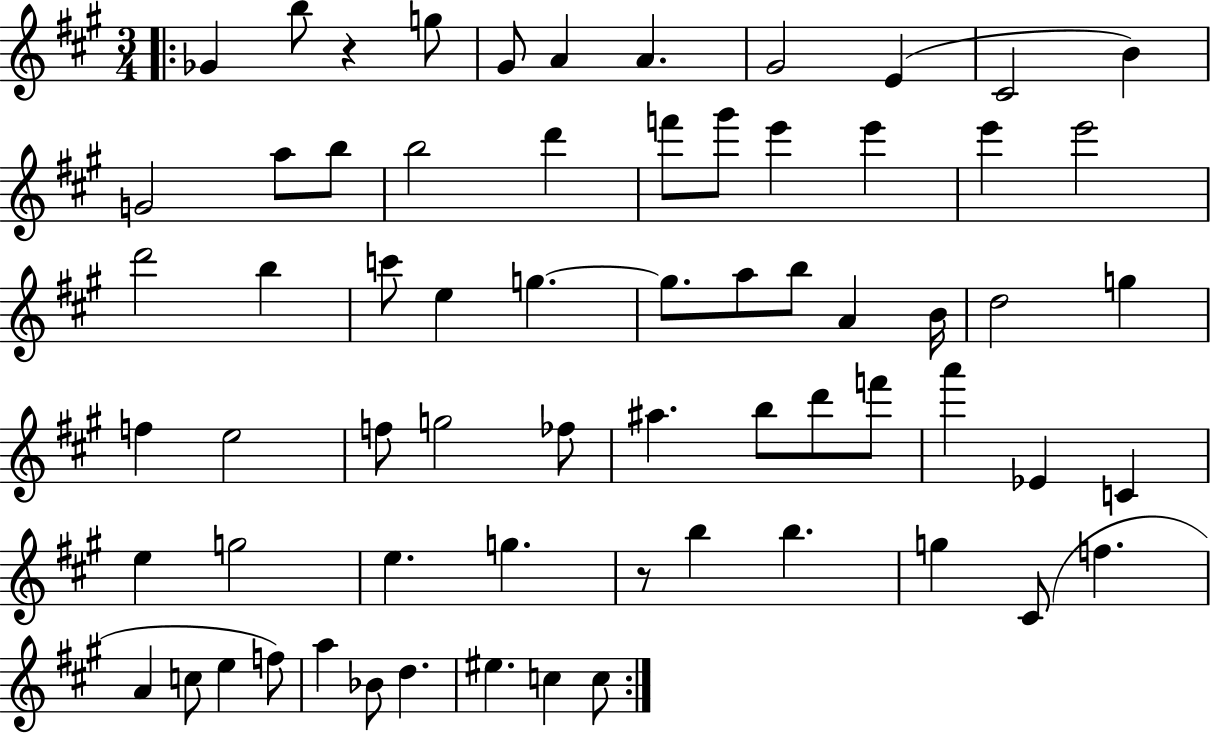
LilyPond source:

{
  \clef treble
  \numericTimeSignature
  \time 3/4
  \key a \major
  \repeat volta 2 { \bar ".|:" ges'4 b''8 r4 g''8 | gis'8 a'4 a'4. | gis'2 e'4( | cis'2 b'4) | \break g'2 a''8 b''8 | b''2 d'''4 | f'''8 gis'''8 e'''4 e'''4 | e'''4 e'''2 | \break d'''2 b''4 | c'''8 e''4 g''4.~ | g''8. a''8 b''8 a'4 b'16 | d''2 g''4 | \break f''4 e''2 | f''8 g''2 fes''8 | ais''4. b''8 d'''8 f'''8 | a'''4 ees'4 c'4 | \break e''4 g''2 | e''4. g''4. | r8 b''4 b''4. | g''4 cis'8( f''4. | \break a'4 c''8 e''4 f''8) | a''4 bes'8 d''4. | eis''4. c''4 c''8 | }
}